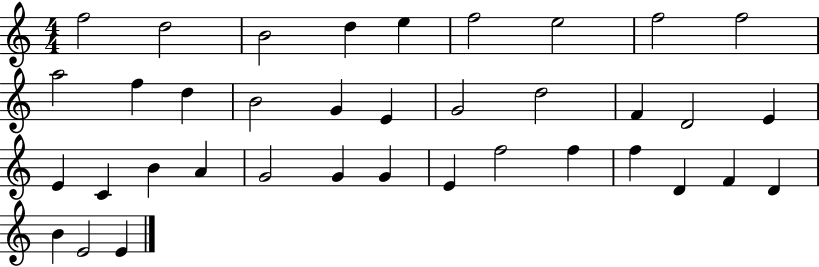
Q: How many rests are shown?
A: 0